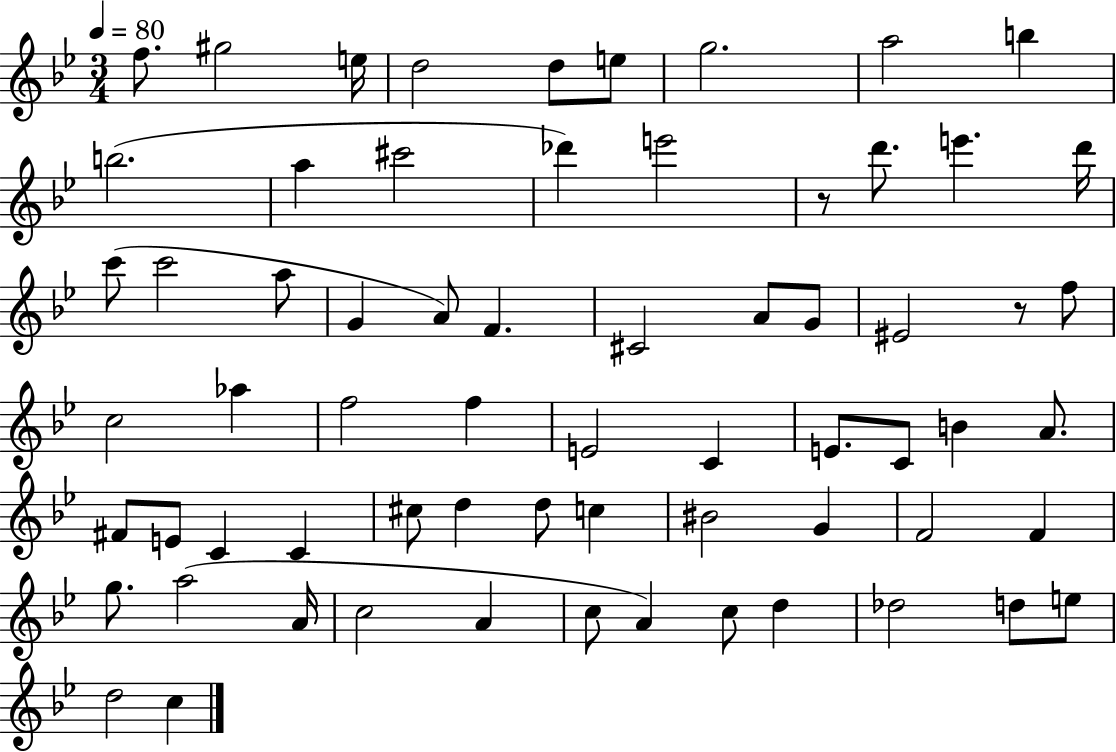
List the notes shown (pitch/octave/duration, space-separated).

F5/e. G#5/h E5/s D5/h D5/e E5/e G5/h. A5/h B5/q B5/h. A5/q C#6/h Db6/q E6/h R/e D6/e. E6/q. D6/s C6/e C6/h A5/e G4/q A4/e F4/q. C#4/h A4/e G4/e E#4/h R/e F5/e C5/h Ab5/q F5/h F5/q E4/h C4/q E4/e. C4/e B4/q A4/e. F#4/e E4/e C4/q C4/q C#5/e D5/q D5/e C5/q B#4/h G4/q F4/h F4/q G5/e. A5/h A4/s C5/h A4/q C5/e A4/q C5/e D5/q Db5/h D5/e E5/e D5/h C5/q